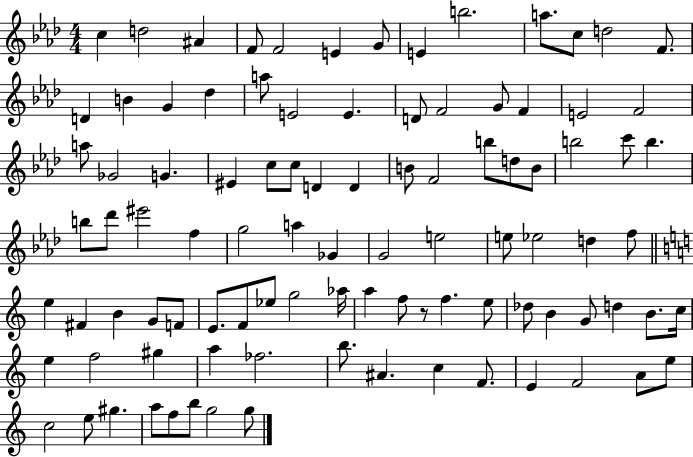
X:1
T:
M:4/4
L:1/8
K:Ab
c2 =d4 ^A2 | F F4 =E2 G | =E2 =b6 | =a3/2 c =d4 F3/2 |
=D2 =B2 G2 _d2 | =a =E4 =E3 | =D F4 G F2 | =E4 F4 |
=a _G4 =G3 | ^E2 c c =D2 =D2 | =B F4 =b =d =B | =b4 c' =b3 |
=b d' ^e'4 f2 | g4 =a2 _G2 | G4 =e4 | =e _e4 =d2 f ||
K:C
e2 ^F2 B2 G =F | E3/2 F _e g4 _a/2 | a2 f z f3 e | _d B2 G =d2 B3/2 c/2 |
e2 f4 ^g2 | a2 _f6 | b3/2 ^A3 c2 F3/2 | E2 F4 A e |
c4 e ^g3 | a f b g4 g |]